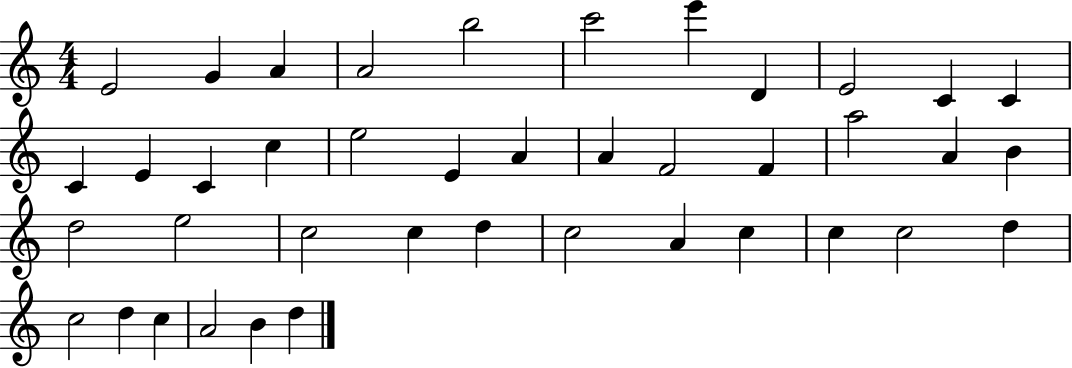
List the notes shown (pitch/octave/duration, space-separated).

E4/h G4/q A4/q A4/h B5/h C6/h E6/q D4/q E4/h C4/q C4/q C4/q E4/q C4/q C5/q E5/h E4/q A4/q A4/q F4/h F4/q A5/h A4/q B4/q D5/h E5/h C5/h C5/q D5/q C5/h A4/q C5/q C5/q C5/h D5/q C5/h D5/q C5/q A4/h B4/q D5/q